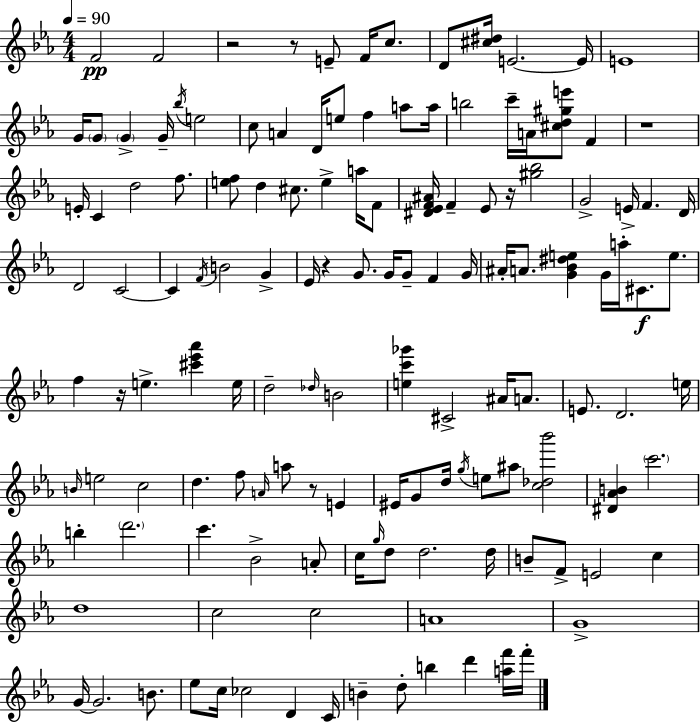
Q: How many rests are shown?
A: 7